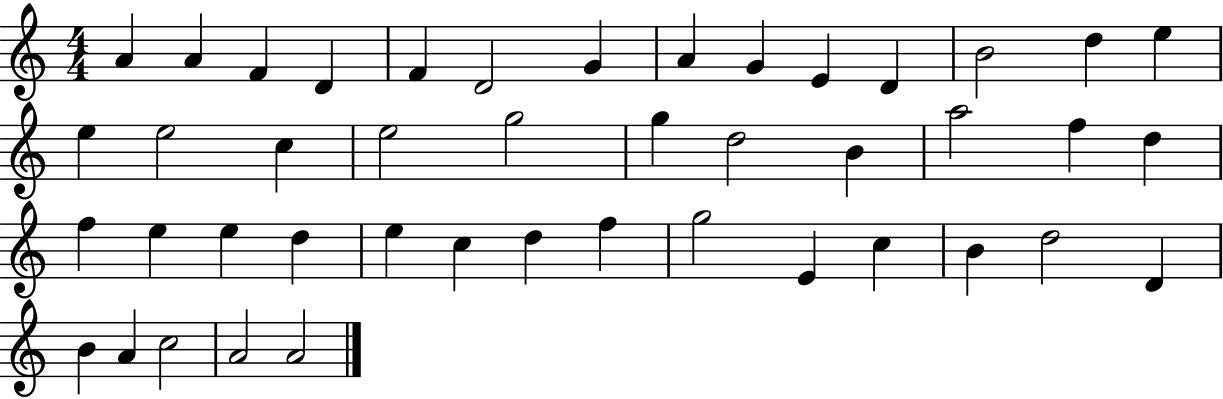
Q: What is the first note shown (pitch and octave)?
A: A4